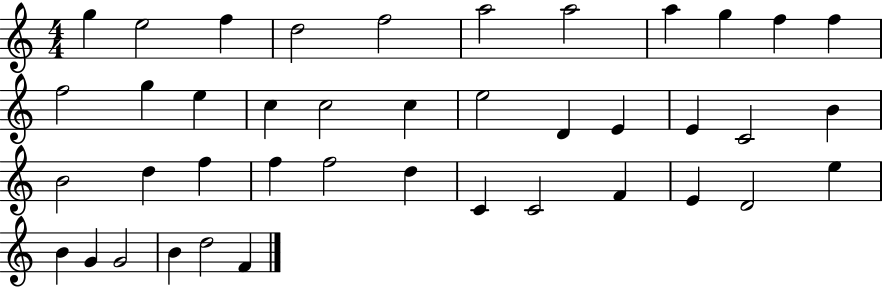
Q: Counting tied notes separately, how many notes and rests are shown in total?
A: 41